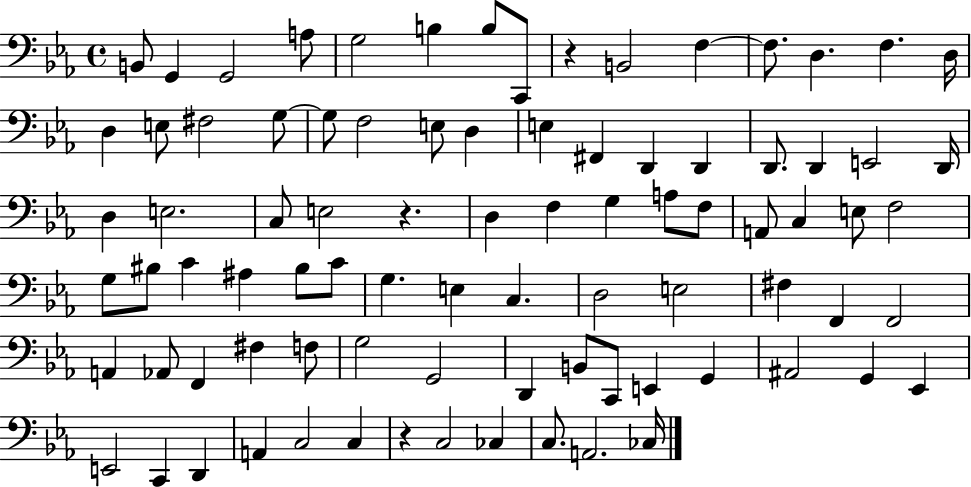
X:1
T:
M:C
L:1/8
K:Eb clef=bass
=B,, G,,2 G,,4 =A, | G,4 =B,2 =B, C,, | z2 =B,,4 F,2- | F,3/2 D,3 F,3 D,/2 |
D,2 =E, ^F,4 G,- | G, F,4 =E, D,2 | =E,2 ^F,,2 D,,2 D,,2 | D,,3/2 D,,2 =E,,4 D,,/2 |
D,2 =E,6 | C, =E,4 z3 | D,2 F,2 G,2 =A, F, | =A,, C,2 =E, F,4 |
G, ^B, C2 ^A,2 ^B, C | G,3 =E,2 C,3 | D,4 =E,4 | ^F,2 =F,,2 =F,,4 |
=A,,2 _A,, F,,2 ^F,2 =F, | G,4 G,,4 | D,,2 =B,, C,, =E,,2 G,,2 | ^A,,4 G,,2 E,,2 |
=E,,4 C,,2 D,,2 | =A,,2 C,4 C,2 | z2 C,4 _C,2 | C,3/2 =A,,6 _C,/2 |]